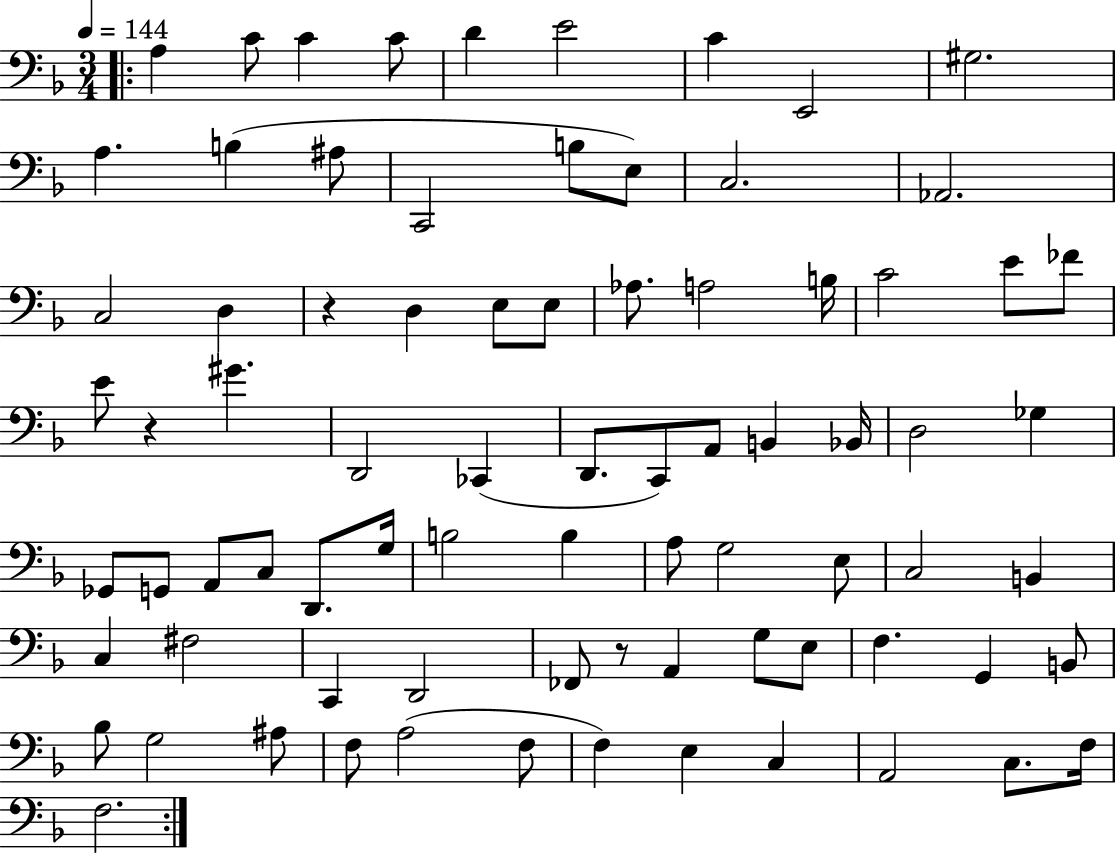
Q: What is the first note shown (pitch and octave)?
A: A3